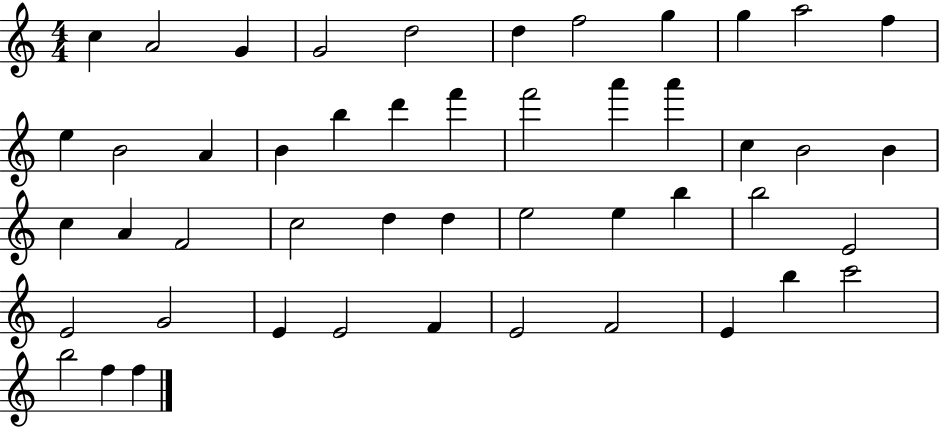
C5/q A4/h G4/q G4/h D5/h D5/q F5/h G5/q G5/q A5/h F5/q E5/q B4/h A4/q B4/q B5/q D6/q F6/q F6/h A6/q A6/q C5/q B4/h B4/q C5/q A4/q F4/h C5/h D5/q D5/q E5/h E5/q B5/q B5/h E4/h E4/h G4/h E4/q E4/h F4/q E4/h F4/h E4/q B5/q C6/h B5/h F5/q F5/q